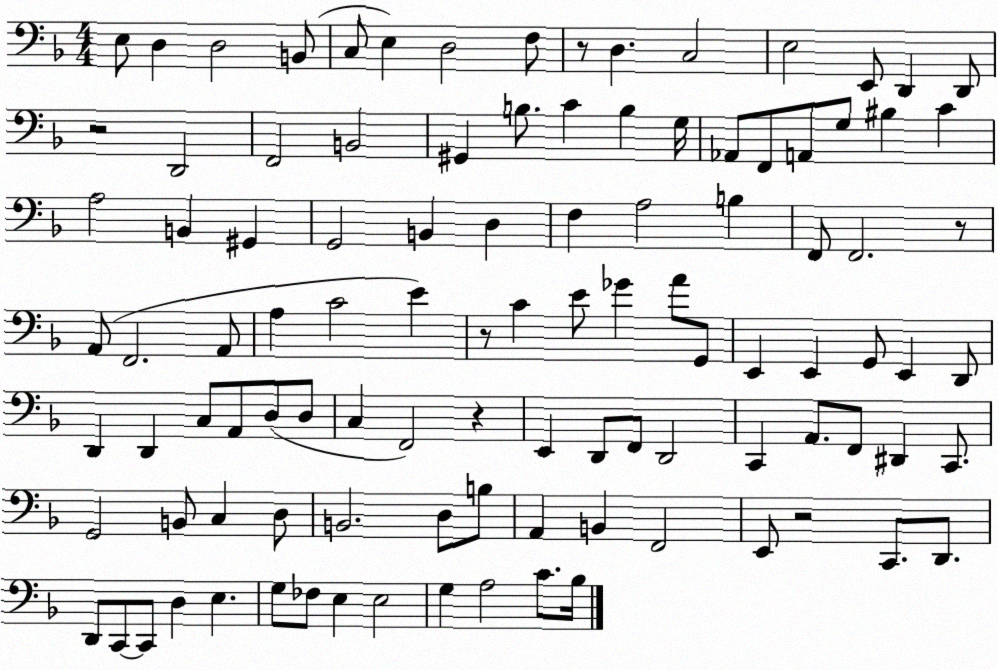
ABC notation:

X:1
T:
M:4/4
L:1/8
K:F clef=bass
E, D,2 D,4 (=B,, | C, E,2) D,4 F, | z D,3 C,4 | E,4 E,, D,,2 D,, |
z4 D,,4 | F,,4 =B,,4 | ^G,,2 =B,3/2 C2 =B,2 =G,/2 | _A,, F,, =A,, G, ^B,2 C2 |
A,4 =B,,2 ^G,,2 | G,,4 =B,,2 D,2 | F,2 A,4 =B,2 | F,, F,,6 z |
(A,, F,,6 A,, | A,2 C4 E2) | z C2 E _G2 A =G,, | E,,2 E,,2 G,, E,,2 D,, |
D,,2 D,,2 C, A,, (D, D, | C,2 F,,4) z2 | E,,2 D,, F,, D,,4 | C,,2 A,,3/2 F,, ^D,,2 C,,3/2 |
G,,4 =B,, C,2 D, | =B,,6 D, =B, | A,,2 =B,,2 F,,4 | E,, z4 C,,3/2 D,,3/2 |
D,, C,,- C,, D,2 E,3 | G, _F, E,2 E,4 | G,2 A,4 C3/2 B,/2 |]